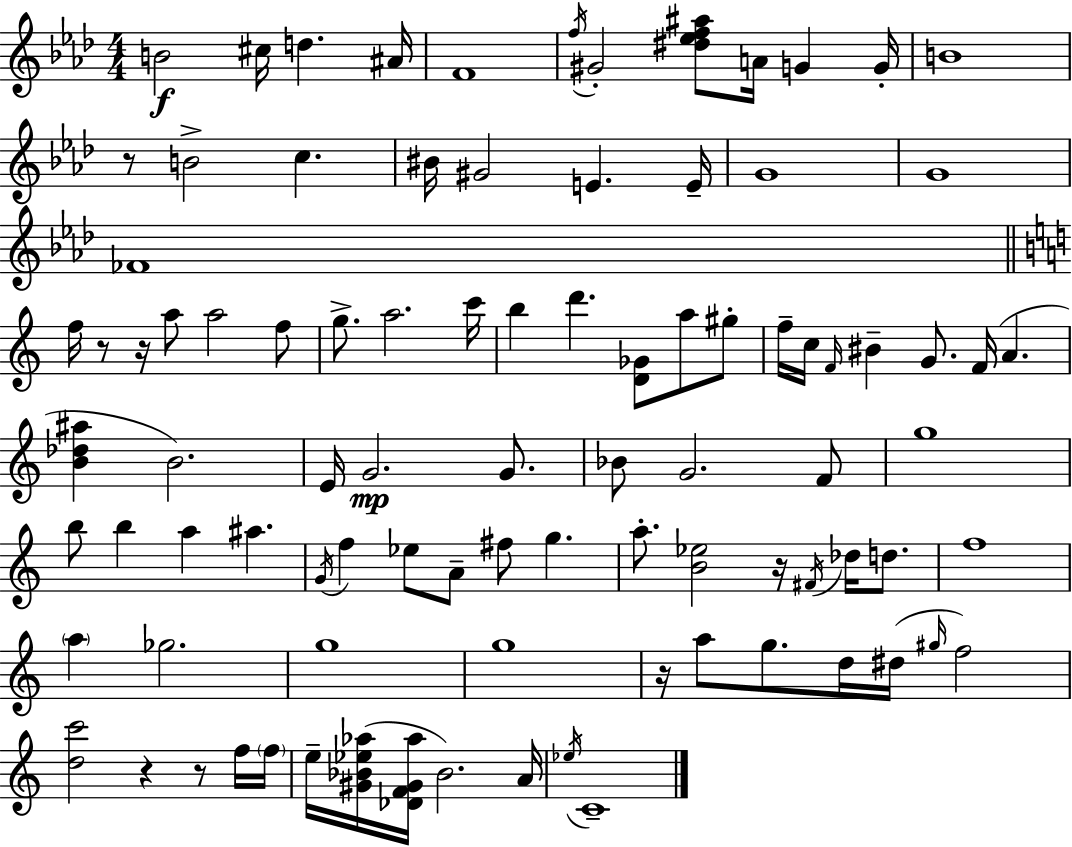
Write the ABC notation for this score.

X:1
T:
M:4/4
L:1/8
K:Ab
!f!=B4 ^c/2 =d3 ^A/2 | F8 | {/f/2} .^G4 [^def^a] =A/2 =G2 .=G/2 | =B8 |
z !accent!=B4 c3 | ^B/2 ^G4 =E3 !tenuto!=E/2 | G8 | G8 |
_F8 ||
K:C
f/2 z z/2 a a4 f | !accent!g3/2 a6 c'/2 | b2 d'3 [D_G] a .^g | !tenuto!f/2 c/2 {F/2} !tenuto!^B2 G3/2 (F/2 A3 |
[B_d^a]2 B6) | E/2 !mp!G6 G3/2 | _B G6 F | g8 |
b b2 a2 ^a3 | {/G/2} f2 _e !tenuto!A ^f g3 | .a3/2 [B_e]4 z/2 {/^F/2} _d/2 =d3/2 | f8 |
a2 _g6 | g8 | g8 | z/2 a g3/2 d/2 (^d/2 {^g/2} f4) |
[dc']4 z2 z f/2 f/2 | !tenuto!e/2 ([^G_B_e_a]/2 [_DF^G_a]/2 _B6) =A/2 | {/_e/2} !tenuto!C8 |]